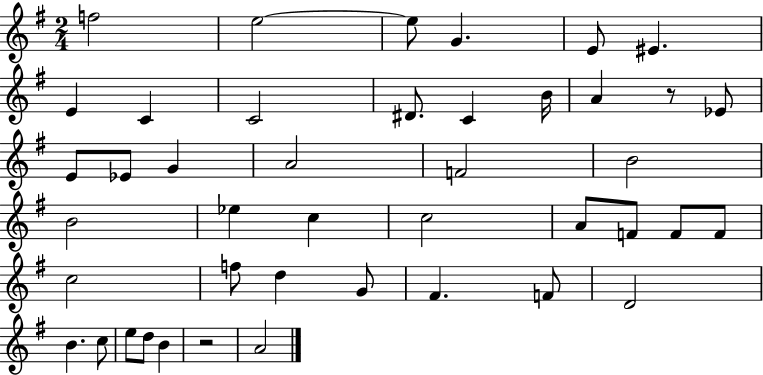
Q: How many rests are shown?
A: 2